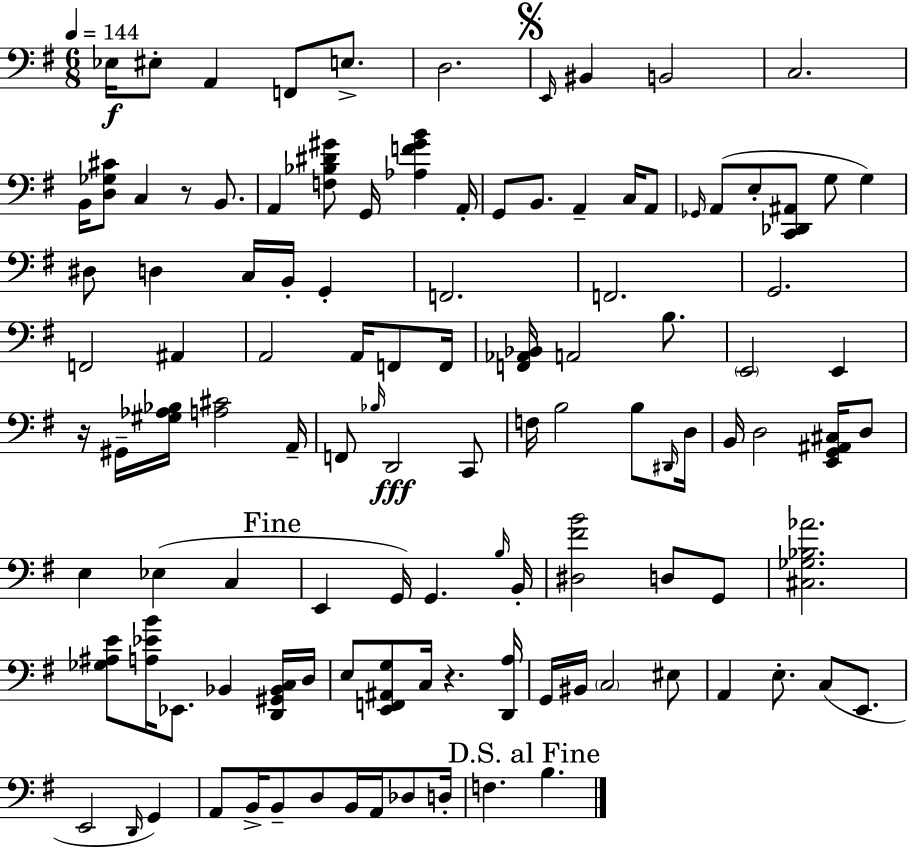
X:1
T:
M:6/8
L:1/8
Q:1/4=144
K:G clef=bass
!f!_E,/2 .^E, A,,2 =F,, !accent!=E,3/2 | D,6 !segno!| {E,,/2} ^B,,2 =B,,4 | C,6 |
B,,/2 [D,_G,^C] =C,2 z B,,3/2 | A,,2 [=F,_B,^D^G] =G,,/2 [_A,=F^G=B]2 .=A,,/2 | G,, B,,3/2 !tenuto!A,,2 C,/2 A,, | {_G,,/2} (A,, .E, [C,,_D,,^A,,] =G, =G,2) |
^D, =D,2 C,/2 .B,,/2 .G,,2 | =F,,6 | =F,,6 | G,,6 |
=F,,4 ^A,,2 | A,,4 A,,/2 =F,, =F,,/2 | [=F,,_A,,_B,,]/2 =A,,4 =B,3/2 | E,,4 E,,2 |
z/2 !tenuto!^G,,/2 [^G,_A,_B,]/2 [=A,^C]4 !tenuto!=A,,/2 | =F,, {_B,/2} !fff!D,,4 C,, | =F,/2 B,4 B, {^D,,/2} =D,/2 | B,,/2 D,4 [E,,G,,^A,,^C,]/2 D, |
E,2 (_E,2 C,2 "^Fine"| E,,2 G,,/2) G,,3 {B,/2} .B,,/2 | [^D,FB]4 =D, G,, | [^C,_G,_B,_A]6 |
[_G,^A,E] [=A,_EB]/2 _E,,3/2 _B,,2 [D,,^G,,_B,,C,]/2 D,/2 | E, [E,,=F,,^A,,G,] C,/2 z3 [D,,=A,]/2 | G,,/2 ^B,,/2 C,4 ^E, | A,,2 .E,3/2 (C, E,,3/2 |
E,,4 {D,,/2} G,,2) | A,, !accent!B,,/2 !tenuto!B,, D, B,,/2 A,,/2 _D, .=D,/2 | =F,3 B,3 "^D.S. al Fine"|]